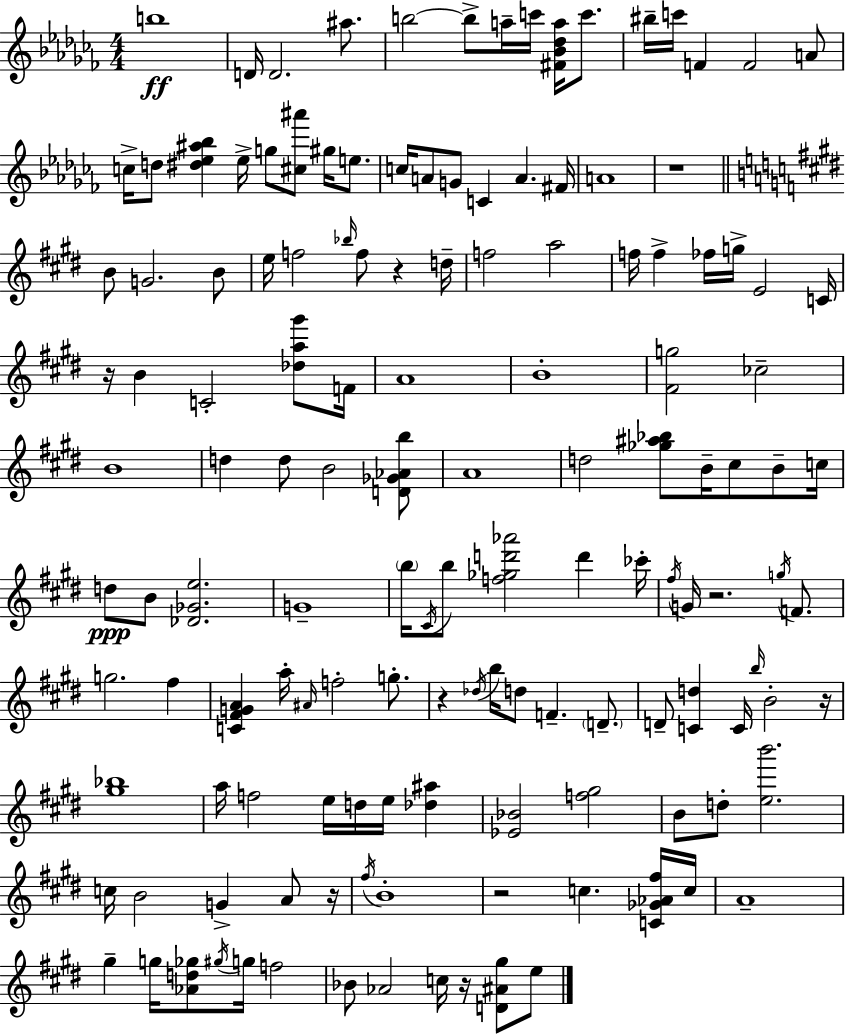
X:1
T:
M:4/4
L:1/8
K:Abm
!ff!=b8 | =D/2 =D6 ^a3/2 | =b4- !accent!=b !tenuto!=a/2 =c'/2 [^F_Bd=a]/2 =c'3/2 | !tenuto!^b/2 =c'/2 =F2 =F4 =A |
!accent!=c/2 =d [^de^ab]2 !accent!e/2 =g [^c^a'] ^g/2 =e3/2 | =c/2 =A =G =C2 =A3 ^F/2 | =A8 | z8 ||
K:E
B =G6 B | e/2 =f4 {_b/2} =f z2 !tenuto!=d/2 | =f4 a4 | =f/2 !accent!=f2 _f/2 !accent!=g/2 E4 =C/2 |
z/2 B2 .=C4 [_dag'] =F/2 | A8 | .B8 | [F=g]4 !tenuto!_c4 |
B8 | =d2 =d B4 [=D_G_Ab] | A8 | =d4 [_g^a_b] !tenuto!=B/2 c !tenuto!=B =c/2 |
!ppp!=d B [_D_Ge]6 | !tenuto!=G8 | b/2 {/C/2} b [=f_g=d'_a']4 =d'2 ._c'/2 | {/f/2} =G/2 z6 {/=g/2} =F3/2 |
=g6 f2 | [=CF=GA]2 .a/2 {^A/2} .=f4 .=g3/2 | z2 {/_d/2} b/2 =d !tenuto!=F3 !tenuto!=D3/2 | !tenuto!=D [=C=d]2 =C/2 {b/2} .B4 z/2 |
[g_b]8 | a/2 =f4 e/2 =d/2 e/2 [_d^a]2 | [_E_B]4 [=fg]4 | B .=d [eb']6 |
=c/2 B4 !accent!=G2 A z/2 | {/f/2} .B8 | z4 =c3 [=C_G_Af]/2 =c/2 | !tenuto!A8 |
!tenuto!g2 =g/2 [_A=d_g] {/^g/2} =g/2 =f4 | _B _A4 =c/2 z/2 [=D^Ag] e |]